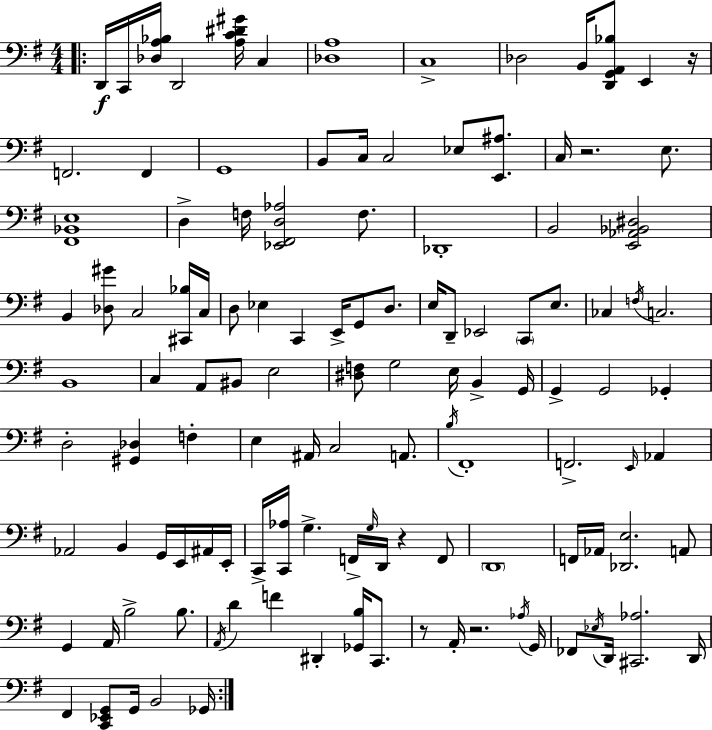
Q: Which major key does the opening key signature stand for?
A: G major